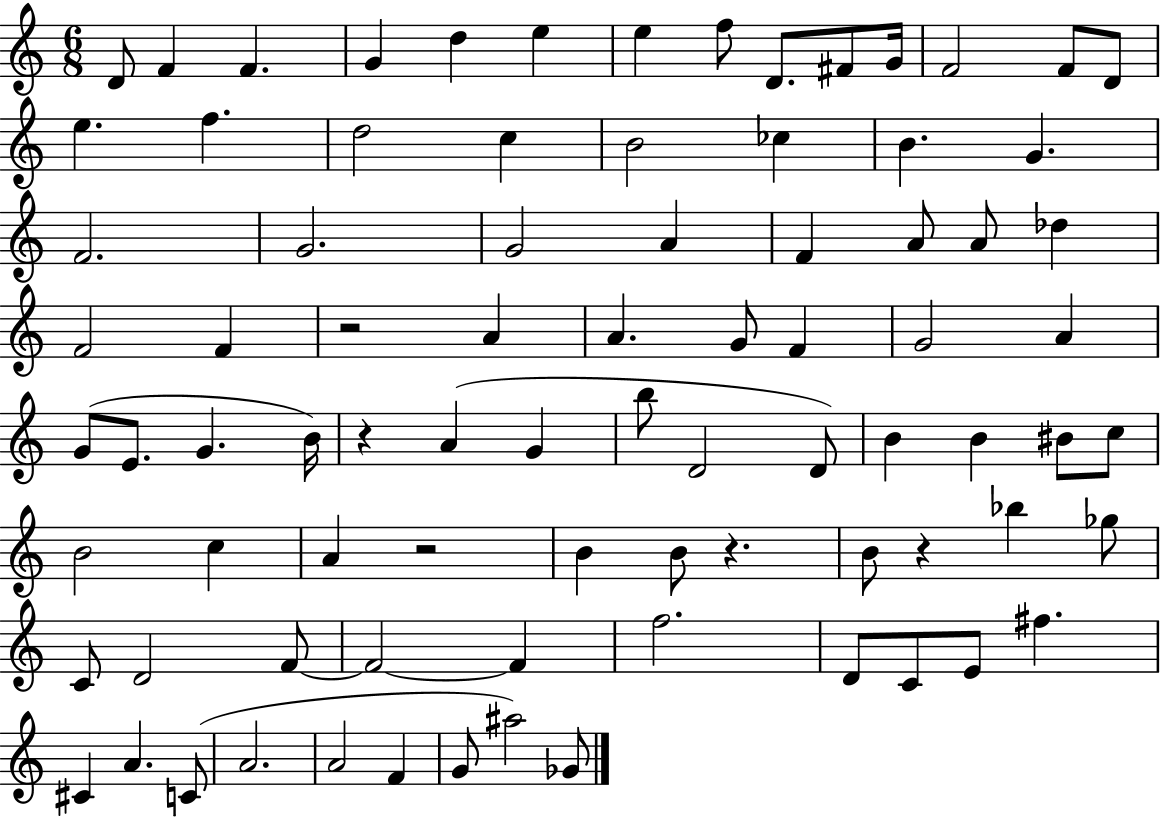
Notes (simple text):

D4/e F4/q F4/q. G4/q D5/q E5/q E5/q F5/e D4/e. F#4/e G4/s F4/h F4/e D4/e E5/q. F5/q. D5/h C5/q B4/h Cb5/q B4/q. G4/q. F4/h. G4/h. G4/h A4/q F4/q A4/e A4/e Db5/q F4/h F4/q R/h A4/q A4/q. G4/e F4/q G4/h A4/q G4/e E4/e. G4/q. B4/s R/q A4/q G4/q B5/e D4/h D4/e B4/q B4/q B#4/e C5/e B4/h C5/q A4/q R/h B4/q B4/e R/q. B4/e R/q Bb5/q Gb5/e C4/e D4/h F4/e F4/h F4/q F5/h. D4/e C4/e E4/e F#5/q. C#4/q A4/q. C4/e A4/h. A4/h F4/q G4/e A#5/h Gb4/e